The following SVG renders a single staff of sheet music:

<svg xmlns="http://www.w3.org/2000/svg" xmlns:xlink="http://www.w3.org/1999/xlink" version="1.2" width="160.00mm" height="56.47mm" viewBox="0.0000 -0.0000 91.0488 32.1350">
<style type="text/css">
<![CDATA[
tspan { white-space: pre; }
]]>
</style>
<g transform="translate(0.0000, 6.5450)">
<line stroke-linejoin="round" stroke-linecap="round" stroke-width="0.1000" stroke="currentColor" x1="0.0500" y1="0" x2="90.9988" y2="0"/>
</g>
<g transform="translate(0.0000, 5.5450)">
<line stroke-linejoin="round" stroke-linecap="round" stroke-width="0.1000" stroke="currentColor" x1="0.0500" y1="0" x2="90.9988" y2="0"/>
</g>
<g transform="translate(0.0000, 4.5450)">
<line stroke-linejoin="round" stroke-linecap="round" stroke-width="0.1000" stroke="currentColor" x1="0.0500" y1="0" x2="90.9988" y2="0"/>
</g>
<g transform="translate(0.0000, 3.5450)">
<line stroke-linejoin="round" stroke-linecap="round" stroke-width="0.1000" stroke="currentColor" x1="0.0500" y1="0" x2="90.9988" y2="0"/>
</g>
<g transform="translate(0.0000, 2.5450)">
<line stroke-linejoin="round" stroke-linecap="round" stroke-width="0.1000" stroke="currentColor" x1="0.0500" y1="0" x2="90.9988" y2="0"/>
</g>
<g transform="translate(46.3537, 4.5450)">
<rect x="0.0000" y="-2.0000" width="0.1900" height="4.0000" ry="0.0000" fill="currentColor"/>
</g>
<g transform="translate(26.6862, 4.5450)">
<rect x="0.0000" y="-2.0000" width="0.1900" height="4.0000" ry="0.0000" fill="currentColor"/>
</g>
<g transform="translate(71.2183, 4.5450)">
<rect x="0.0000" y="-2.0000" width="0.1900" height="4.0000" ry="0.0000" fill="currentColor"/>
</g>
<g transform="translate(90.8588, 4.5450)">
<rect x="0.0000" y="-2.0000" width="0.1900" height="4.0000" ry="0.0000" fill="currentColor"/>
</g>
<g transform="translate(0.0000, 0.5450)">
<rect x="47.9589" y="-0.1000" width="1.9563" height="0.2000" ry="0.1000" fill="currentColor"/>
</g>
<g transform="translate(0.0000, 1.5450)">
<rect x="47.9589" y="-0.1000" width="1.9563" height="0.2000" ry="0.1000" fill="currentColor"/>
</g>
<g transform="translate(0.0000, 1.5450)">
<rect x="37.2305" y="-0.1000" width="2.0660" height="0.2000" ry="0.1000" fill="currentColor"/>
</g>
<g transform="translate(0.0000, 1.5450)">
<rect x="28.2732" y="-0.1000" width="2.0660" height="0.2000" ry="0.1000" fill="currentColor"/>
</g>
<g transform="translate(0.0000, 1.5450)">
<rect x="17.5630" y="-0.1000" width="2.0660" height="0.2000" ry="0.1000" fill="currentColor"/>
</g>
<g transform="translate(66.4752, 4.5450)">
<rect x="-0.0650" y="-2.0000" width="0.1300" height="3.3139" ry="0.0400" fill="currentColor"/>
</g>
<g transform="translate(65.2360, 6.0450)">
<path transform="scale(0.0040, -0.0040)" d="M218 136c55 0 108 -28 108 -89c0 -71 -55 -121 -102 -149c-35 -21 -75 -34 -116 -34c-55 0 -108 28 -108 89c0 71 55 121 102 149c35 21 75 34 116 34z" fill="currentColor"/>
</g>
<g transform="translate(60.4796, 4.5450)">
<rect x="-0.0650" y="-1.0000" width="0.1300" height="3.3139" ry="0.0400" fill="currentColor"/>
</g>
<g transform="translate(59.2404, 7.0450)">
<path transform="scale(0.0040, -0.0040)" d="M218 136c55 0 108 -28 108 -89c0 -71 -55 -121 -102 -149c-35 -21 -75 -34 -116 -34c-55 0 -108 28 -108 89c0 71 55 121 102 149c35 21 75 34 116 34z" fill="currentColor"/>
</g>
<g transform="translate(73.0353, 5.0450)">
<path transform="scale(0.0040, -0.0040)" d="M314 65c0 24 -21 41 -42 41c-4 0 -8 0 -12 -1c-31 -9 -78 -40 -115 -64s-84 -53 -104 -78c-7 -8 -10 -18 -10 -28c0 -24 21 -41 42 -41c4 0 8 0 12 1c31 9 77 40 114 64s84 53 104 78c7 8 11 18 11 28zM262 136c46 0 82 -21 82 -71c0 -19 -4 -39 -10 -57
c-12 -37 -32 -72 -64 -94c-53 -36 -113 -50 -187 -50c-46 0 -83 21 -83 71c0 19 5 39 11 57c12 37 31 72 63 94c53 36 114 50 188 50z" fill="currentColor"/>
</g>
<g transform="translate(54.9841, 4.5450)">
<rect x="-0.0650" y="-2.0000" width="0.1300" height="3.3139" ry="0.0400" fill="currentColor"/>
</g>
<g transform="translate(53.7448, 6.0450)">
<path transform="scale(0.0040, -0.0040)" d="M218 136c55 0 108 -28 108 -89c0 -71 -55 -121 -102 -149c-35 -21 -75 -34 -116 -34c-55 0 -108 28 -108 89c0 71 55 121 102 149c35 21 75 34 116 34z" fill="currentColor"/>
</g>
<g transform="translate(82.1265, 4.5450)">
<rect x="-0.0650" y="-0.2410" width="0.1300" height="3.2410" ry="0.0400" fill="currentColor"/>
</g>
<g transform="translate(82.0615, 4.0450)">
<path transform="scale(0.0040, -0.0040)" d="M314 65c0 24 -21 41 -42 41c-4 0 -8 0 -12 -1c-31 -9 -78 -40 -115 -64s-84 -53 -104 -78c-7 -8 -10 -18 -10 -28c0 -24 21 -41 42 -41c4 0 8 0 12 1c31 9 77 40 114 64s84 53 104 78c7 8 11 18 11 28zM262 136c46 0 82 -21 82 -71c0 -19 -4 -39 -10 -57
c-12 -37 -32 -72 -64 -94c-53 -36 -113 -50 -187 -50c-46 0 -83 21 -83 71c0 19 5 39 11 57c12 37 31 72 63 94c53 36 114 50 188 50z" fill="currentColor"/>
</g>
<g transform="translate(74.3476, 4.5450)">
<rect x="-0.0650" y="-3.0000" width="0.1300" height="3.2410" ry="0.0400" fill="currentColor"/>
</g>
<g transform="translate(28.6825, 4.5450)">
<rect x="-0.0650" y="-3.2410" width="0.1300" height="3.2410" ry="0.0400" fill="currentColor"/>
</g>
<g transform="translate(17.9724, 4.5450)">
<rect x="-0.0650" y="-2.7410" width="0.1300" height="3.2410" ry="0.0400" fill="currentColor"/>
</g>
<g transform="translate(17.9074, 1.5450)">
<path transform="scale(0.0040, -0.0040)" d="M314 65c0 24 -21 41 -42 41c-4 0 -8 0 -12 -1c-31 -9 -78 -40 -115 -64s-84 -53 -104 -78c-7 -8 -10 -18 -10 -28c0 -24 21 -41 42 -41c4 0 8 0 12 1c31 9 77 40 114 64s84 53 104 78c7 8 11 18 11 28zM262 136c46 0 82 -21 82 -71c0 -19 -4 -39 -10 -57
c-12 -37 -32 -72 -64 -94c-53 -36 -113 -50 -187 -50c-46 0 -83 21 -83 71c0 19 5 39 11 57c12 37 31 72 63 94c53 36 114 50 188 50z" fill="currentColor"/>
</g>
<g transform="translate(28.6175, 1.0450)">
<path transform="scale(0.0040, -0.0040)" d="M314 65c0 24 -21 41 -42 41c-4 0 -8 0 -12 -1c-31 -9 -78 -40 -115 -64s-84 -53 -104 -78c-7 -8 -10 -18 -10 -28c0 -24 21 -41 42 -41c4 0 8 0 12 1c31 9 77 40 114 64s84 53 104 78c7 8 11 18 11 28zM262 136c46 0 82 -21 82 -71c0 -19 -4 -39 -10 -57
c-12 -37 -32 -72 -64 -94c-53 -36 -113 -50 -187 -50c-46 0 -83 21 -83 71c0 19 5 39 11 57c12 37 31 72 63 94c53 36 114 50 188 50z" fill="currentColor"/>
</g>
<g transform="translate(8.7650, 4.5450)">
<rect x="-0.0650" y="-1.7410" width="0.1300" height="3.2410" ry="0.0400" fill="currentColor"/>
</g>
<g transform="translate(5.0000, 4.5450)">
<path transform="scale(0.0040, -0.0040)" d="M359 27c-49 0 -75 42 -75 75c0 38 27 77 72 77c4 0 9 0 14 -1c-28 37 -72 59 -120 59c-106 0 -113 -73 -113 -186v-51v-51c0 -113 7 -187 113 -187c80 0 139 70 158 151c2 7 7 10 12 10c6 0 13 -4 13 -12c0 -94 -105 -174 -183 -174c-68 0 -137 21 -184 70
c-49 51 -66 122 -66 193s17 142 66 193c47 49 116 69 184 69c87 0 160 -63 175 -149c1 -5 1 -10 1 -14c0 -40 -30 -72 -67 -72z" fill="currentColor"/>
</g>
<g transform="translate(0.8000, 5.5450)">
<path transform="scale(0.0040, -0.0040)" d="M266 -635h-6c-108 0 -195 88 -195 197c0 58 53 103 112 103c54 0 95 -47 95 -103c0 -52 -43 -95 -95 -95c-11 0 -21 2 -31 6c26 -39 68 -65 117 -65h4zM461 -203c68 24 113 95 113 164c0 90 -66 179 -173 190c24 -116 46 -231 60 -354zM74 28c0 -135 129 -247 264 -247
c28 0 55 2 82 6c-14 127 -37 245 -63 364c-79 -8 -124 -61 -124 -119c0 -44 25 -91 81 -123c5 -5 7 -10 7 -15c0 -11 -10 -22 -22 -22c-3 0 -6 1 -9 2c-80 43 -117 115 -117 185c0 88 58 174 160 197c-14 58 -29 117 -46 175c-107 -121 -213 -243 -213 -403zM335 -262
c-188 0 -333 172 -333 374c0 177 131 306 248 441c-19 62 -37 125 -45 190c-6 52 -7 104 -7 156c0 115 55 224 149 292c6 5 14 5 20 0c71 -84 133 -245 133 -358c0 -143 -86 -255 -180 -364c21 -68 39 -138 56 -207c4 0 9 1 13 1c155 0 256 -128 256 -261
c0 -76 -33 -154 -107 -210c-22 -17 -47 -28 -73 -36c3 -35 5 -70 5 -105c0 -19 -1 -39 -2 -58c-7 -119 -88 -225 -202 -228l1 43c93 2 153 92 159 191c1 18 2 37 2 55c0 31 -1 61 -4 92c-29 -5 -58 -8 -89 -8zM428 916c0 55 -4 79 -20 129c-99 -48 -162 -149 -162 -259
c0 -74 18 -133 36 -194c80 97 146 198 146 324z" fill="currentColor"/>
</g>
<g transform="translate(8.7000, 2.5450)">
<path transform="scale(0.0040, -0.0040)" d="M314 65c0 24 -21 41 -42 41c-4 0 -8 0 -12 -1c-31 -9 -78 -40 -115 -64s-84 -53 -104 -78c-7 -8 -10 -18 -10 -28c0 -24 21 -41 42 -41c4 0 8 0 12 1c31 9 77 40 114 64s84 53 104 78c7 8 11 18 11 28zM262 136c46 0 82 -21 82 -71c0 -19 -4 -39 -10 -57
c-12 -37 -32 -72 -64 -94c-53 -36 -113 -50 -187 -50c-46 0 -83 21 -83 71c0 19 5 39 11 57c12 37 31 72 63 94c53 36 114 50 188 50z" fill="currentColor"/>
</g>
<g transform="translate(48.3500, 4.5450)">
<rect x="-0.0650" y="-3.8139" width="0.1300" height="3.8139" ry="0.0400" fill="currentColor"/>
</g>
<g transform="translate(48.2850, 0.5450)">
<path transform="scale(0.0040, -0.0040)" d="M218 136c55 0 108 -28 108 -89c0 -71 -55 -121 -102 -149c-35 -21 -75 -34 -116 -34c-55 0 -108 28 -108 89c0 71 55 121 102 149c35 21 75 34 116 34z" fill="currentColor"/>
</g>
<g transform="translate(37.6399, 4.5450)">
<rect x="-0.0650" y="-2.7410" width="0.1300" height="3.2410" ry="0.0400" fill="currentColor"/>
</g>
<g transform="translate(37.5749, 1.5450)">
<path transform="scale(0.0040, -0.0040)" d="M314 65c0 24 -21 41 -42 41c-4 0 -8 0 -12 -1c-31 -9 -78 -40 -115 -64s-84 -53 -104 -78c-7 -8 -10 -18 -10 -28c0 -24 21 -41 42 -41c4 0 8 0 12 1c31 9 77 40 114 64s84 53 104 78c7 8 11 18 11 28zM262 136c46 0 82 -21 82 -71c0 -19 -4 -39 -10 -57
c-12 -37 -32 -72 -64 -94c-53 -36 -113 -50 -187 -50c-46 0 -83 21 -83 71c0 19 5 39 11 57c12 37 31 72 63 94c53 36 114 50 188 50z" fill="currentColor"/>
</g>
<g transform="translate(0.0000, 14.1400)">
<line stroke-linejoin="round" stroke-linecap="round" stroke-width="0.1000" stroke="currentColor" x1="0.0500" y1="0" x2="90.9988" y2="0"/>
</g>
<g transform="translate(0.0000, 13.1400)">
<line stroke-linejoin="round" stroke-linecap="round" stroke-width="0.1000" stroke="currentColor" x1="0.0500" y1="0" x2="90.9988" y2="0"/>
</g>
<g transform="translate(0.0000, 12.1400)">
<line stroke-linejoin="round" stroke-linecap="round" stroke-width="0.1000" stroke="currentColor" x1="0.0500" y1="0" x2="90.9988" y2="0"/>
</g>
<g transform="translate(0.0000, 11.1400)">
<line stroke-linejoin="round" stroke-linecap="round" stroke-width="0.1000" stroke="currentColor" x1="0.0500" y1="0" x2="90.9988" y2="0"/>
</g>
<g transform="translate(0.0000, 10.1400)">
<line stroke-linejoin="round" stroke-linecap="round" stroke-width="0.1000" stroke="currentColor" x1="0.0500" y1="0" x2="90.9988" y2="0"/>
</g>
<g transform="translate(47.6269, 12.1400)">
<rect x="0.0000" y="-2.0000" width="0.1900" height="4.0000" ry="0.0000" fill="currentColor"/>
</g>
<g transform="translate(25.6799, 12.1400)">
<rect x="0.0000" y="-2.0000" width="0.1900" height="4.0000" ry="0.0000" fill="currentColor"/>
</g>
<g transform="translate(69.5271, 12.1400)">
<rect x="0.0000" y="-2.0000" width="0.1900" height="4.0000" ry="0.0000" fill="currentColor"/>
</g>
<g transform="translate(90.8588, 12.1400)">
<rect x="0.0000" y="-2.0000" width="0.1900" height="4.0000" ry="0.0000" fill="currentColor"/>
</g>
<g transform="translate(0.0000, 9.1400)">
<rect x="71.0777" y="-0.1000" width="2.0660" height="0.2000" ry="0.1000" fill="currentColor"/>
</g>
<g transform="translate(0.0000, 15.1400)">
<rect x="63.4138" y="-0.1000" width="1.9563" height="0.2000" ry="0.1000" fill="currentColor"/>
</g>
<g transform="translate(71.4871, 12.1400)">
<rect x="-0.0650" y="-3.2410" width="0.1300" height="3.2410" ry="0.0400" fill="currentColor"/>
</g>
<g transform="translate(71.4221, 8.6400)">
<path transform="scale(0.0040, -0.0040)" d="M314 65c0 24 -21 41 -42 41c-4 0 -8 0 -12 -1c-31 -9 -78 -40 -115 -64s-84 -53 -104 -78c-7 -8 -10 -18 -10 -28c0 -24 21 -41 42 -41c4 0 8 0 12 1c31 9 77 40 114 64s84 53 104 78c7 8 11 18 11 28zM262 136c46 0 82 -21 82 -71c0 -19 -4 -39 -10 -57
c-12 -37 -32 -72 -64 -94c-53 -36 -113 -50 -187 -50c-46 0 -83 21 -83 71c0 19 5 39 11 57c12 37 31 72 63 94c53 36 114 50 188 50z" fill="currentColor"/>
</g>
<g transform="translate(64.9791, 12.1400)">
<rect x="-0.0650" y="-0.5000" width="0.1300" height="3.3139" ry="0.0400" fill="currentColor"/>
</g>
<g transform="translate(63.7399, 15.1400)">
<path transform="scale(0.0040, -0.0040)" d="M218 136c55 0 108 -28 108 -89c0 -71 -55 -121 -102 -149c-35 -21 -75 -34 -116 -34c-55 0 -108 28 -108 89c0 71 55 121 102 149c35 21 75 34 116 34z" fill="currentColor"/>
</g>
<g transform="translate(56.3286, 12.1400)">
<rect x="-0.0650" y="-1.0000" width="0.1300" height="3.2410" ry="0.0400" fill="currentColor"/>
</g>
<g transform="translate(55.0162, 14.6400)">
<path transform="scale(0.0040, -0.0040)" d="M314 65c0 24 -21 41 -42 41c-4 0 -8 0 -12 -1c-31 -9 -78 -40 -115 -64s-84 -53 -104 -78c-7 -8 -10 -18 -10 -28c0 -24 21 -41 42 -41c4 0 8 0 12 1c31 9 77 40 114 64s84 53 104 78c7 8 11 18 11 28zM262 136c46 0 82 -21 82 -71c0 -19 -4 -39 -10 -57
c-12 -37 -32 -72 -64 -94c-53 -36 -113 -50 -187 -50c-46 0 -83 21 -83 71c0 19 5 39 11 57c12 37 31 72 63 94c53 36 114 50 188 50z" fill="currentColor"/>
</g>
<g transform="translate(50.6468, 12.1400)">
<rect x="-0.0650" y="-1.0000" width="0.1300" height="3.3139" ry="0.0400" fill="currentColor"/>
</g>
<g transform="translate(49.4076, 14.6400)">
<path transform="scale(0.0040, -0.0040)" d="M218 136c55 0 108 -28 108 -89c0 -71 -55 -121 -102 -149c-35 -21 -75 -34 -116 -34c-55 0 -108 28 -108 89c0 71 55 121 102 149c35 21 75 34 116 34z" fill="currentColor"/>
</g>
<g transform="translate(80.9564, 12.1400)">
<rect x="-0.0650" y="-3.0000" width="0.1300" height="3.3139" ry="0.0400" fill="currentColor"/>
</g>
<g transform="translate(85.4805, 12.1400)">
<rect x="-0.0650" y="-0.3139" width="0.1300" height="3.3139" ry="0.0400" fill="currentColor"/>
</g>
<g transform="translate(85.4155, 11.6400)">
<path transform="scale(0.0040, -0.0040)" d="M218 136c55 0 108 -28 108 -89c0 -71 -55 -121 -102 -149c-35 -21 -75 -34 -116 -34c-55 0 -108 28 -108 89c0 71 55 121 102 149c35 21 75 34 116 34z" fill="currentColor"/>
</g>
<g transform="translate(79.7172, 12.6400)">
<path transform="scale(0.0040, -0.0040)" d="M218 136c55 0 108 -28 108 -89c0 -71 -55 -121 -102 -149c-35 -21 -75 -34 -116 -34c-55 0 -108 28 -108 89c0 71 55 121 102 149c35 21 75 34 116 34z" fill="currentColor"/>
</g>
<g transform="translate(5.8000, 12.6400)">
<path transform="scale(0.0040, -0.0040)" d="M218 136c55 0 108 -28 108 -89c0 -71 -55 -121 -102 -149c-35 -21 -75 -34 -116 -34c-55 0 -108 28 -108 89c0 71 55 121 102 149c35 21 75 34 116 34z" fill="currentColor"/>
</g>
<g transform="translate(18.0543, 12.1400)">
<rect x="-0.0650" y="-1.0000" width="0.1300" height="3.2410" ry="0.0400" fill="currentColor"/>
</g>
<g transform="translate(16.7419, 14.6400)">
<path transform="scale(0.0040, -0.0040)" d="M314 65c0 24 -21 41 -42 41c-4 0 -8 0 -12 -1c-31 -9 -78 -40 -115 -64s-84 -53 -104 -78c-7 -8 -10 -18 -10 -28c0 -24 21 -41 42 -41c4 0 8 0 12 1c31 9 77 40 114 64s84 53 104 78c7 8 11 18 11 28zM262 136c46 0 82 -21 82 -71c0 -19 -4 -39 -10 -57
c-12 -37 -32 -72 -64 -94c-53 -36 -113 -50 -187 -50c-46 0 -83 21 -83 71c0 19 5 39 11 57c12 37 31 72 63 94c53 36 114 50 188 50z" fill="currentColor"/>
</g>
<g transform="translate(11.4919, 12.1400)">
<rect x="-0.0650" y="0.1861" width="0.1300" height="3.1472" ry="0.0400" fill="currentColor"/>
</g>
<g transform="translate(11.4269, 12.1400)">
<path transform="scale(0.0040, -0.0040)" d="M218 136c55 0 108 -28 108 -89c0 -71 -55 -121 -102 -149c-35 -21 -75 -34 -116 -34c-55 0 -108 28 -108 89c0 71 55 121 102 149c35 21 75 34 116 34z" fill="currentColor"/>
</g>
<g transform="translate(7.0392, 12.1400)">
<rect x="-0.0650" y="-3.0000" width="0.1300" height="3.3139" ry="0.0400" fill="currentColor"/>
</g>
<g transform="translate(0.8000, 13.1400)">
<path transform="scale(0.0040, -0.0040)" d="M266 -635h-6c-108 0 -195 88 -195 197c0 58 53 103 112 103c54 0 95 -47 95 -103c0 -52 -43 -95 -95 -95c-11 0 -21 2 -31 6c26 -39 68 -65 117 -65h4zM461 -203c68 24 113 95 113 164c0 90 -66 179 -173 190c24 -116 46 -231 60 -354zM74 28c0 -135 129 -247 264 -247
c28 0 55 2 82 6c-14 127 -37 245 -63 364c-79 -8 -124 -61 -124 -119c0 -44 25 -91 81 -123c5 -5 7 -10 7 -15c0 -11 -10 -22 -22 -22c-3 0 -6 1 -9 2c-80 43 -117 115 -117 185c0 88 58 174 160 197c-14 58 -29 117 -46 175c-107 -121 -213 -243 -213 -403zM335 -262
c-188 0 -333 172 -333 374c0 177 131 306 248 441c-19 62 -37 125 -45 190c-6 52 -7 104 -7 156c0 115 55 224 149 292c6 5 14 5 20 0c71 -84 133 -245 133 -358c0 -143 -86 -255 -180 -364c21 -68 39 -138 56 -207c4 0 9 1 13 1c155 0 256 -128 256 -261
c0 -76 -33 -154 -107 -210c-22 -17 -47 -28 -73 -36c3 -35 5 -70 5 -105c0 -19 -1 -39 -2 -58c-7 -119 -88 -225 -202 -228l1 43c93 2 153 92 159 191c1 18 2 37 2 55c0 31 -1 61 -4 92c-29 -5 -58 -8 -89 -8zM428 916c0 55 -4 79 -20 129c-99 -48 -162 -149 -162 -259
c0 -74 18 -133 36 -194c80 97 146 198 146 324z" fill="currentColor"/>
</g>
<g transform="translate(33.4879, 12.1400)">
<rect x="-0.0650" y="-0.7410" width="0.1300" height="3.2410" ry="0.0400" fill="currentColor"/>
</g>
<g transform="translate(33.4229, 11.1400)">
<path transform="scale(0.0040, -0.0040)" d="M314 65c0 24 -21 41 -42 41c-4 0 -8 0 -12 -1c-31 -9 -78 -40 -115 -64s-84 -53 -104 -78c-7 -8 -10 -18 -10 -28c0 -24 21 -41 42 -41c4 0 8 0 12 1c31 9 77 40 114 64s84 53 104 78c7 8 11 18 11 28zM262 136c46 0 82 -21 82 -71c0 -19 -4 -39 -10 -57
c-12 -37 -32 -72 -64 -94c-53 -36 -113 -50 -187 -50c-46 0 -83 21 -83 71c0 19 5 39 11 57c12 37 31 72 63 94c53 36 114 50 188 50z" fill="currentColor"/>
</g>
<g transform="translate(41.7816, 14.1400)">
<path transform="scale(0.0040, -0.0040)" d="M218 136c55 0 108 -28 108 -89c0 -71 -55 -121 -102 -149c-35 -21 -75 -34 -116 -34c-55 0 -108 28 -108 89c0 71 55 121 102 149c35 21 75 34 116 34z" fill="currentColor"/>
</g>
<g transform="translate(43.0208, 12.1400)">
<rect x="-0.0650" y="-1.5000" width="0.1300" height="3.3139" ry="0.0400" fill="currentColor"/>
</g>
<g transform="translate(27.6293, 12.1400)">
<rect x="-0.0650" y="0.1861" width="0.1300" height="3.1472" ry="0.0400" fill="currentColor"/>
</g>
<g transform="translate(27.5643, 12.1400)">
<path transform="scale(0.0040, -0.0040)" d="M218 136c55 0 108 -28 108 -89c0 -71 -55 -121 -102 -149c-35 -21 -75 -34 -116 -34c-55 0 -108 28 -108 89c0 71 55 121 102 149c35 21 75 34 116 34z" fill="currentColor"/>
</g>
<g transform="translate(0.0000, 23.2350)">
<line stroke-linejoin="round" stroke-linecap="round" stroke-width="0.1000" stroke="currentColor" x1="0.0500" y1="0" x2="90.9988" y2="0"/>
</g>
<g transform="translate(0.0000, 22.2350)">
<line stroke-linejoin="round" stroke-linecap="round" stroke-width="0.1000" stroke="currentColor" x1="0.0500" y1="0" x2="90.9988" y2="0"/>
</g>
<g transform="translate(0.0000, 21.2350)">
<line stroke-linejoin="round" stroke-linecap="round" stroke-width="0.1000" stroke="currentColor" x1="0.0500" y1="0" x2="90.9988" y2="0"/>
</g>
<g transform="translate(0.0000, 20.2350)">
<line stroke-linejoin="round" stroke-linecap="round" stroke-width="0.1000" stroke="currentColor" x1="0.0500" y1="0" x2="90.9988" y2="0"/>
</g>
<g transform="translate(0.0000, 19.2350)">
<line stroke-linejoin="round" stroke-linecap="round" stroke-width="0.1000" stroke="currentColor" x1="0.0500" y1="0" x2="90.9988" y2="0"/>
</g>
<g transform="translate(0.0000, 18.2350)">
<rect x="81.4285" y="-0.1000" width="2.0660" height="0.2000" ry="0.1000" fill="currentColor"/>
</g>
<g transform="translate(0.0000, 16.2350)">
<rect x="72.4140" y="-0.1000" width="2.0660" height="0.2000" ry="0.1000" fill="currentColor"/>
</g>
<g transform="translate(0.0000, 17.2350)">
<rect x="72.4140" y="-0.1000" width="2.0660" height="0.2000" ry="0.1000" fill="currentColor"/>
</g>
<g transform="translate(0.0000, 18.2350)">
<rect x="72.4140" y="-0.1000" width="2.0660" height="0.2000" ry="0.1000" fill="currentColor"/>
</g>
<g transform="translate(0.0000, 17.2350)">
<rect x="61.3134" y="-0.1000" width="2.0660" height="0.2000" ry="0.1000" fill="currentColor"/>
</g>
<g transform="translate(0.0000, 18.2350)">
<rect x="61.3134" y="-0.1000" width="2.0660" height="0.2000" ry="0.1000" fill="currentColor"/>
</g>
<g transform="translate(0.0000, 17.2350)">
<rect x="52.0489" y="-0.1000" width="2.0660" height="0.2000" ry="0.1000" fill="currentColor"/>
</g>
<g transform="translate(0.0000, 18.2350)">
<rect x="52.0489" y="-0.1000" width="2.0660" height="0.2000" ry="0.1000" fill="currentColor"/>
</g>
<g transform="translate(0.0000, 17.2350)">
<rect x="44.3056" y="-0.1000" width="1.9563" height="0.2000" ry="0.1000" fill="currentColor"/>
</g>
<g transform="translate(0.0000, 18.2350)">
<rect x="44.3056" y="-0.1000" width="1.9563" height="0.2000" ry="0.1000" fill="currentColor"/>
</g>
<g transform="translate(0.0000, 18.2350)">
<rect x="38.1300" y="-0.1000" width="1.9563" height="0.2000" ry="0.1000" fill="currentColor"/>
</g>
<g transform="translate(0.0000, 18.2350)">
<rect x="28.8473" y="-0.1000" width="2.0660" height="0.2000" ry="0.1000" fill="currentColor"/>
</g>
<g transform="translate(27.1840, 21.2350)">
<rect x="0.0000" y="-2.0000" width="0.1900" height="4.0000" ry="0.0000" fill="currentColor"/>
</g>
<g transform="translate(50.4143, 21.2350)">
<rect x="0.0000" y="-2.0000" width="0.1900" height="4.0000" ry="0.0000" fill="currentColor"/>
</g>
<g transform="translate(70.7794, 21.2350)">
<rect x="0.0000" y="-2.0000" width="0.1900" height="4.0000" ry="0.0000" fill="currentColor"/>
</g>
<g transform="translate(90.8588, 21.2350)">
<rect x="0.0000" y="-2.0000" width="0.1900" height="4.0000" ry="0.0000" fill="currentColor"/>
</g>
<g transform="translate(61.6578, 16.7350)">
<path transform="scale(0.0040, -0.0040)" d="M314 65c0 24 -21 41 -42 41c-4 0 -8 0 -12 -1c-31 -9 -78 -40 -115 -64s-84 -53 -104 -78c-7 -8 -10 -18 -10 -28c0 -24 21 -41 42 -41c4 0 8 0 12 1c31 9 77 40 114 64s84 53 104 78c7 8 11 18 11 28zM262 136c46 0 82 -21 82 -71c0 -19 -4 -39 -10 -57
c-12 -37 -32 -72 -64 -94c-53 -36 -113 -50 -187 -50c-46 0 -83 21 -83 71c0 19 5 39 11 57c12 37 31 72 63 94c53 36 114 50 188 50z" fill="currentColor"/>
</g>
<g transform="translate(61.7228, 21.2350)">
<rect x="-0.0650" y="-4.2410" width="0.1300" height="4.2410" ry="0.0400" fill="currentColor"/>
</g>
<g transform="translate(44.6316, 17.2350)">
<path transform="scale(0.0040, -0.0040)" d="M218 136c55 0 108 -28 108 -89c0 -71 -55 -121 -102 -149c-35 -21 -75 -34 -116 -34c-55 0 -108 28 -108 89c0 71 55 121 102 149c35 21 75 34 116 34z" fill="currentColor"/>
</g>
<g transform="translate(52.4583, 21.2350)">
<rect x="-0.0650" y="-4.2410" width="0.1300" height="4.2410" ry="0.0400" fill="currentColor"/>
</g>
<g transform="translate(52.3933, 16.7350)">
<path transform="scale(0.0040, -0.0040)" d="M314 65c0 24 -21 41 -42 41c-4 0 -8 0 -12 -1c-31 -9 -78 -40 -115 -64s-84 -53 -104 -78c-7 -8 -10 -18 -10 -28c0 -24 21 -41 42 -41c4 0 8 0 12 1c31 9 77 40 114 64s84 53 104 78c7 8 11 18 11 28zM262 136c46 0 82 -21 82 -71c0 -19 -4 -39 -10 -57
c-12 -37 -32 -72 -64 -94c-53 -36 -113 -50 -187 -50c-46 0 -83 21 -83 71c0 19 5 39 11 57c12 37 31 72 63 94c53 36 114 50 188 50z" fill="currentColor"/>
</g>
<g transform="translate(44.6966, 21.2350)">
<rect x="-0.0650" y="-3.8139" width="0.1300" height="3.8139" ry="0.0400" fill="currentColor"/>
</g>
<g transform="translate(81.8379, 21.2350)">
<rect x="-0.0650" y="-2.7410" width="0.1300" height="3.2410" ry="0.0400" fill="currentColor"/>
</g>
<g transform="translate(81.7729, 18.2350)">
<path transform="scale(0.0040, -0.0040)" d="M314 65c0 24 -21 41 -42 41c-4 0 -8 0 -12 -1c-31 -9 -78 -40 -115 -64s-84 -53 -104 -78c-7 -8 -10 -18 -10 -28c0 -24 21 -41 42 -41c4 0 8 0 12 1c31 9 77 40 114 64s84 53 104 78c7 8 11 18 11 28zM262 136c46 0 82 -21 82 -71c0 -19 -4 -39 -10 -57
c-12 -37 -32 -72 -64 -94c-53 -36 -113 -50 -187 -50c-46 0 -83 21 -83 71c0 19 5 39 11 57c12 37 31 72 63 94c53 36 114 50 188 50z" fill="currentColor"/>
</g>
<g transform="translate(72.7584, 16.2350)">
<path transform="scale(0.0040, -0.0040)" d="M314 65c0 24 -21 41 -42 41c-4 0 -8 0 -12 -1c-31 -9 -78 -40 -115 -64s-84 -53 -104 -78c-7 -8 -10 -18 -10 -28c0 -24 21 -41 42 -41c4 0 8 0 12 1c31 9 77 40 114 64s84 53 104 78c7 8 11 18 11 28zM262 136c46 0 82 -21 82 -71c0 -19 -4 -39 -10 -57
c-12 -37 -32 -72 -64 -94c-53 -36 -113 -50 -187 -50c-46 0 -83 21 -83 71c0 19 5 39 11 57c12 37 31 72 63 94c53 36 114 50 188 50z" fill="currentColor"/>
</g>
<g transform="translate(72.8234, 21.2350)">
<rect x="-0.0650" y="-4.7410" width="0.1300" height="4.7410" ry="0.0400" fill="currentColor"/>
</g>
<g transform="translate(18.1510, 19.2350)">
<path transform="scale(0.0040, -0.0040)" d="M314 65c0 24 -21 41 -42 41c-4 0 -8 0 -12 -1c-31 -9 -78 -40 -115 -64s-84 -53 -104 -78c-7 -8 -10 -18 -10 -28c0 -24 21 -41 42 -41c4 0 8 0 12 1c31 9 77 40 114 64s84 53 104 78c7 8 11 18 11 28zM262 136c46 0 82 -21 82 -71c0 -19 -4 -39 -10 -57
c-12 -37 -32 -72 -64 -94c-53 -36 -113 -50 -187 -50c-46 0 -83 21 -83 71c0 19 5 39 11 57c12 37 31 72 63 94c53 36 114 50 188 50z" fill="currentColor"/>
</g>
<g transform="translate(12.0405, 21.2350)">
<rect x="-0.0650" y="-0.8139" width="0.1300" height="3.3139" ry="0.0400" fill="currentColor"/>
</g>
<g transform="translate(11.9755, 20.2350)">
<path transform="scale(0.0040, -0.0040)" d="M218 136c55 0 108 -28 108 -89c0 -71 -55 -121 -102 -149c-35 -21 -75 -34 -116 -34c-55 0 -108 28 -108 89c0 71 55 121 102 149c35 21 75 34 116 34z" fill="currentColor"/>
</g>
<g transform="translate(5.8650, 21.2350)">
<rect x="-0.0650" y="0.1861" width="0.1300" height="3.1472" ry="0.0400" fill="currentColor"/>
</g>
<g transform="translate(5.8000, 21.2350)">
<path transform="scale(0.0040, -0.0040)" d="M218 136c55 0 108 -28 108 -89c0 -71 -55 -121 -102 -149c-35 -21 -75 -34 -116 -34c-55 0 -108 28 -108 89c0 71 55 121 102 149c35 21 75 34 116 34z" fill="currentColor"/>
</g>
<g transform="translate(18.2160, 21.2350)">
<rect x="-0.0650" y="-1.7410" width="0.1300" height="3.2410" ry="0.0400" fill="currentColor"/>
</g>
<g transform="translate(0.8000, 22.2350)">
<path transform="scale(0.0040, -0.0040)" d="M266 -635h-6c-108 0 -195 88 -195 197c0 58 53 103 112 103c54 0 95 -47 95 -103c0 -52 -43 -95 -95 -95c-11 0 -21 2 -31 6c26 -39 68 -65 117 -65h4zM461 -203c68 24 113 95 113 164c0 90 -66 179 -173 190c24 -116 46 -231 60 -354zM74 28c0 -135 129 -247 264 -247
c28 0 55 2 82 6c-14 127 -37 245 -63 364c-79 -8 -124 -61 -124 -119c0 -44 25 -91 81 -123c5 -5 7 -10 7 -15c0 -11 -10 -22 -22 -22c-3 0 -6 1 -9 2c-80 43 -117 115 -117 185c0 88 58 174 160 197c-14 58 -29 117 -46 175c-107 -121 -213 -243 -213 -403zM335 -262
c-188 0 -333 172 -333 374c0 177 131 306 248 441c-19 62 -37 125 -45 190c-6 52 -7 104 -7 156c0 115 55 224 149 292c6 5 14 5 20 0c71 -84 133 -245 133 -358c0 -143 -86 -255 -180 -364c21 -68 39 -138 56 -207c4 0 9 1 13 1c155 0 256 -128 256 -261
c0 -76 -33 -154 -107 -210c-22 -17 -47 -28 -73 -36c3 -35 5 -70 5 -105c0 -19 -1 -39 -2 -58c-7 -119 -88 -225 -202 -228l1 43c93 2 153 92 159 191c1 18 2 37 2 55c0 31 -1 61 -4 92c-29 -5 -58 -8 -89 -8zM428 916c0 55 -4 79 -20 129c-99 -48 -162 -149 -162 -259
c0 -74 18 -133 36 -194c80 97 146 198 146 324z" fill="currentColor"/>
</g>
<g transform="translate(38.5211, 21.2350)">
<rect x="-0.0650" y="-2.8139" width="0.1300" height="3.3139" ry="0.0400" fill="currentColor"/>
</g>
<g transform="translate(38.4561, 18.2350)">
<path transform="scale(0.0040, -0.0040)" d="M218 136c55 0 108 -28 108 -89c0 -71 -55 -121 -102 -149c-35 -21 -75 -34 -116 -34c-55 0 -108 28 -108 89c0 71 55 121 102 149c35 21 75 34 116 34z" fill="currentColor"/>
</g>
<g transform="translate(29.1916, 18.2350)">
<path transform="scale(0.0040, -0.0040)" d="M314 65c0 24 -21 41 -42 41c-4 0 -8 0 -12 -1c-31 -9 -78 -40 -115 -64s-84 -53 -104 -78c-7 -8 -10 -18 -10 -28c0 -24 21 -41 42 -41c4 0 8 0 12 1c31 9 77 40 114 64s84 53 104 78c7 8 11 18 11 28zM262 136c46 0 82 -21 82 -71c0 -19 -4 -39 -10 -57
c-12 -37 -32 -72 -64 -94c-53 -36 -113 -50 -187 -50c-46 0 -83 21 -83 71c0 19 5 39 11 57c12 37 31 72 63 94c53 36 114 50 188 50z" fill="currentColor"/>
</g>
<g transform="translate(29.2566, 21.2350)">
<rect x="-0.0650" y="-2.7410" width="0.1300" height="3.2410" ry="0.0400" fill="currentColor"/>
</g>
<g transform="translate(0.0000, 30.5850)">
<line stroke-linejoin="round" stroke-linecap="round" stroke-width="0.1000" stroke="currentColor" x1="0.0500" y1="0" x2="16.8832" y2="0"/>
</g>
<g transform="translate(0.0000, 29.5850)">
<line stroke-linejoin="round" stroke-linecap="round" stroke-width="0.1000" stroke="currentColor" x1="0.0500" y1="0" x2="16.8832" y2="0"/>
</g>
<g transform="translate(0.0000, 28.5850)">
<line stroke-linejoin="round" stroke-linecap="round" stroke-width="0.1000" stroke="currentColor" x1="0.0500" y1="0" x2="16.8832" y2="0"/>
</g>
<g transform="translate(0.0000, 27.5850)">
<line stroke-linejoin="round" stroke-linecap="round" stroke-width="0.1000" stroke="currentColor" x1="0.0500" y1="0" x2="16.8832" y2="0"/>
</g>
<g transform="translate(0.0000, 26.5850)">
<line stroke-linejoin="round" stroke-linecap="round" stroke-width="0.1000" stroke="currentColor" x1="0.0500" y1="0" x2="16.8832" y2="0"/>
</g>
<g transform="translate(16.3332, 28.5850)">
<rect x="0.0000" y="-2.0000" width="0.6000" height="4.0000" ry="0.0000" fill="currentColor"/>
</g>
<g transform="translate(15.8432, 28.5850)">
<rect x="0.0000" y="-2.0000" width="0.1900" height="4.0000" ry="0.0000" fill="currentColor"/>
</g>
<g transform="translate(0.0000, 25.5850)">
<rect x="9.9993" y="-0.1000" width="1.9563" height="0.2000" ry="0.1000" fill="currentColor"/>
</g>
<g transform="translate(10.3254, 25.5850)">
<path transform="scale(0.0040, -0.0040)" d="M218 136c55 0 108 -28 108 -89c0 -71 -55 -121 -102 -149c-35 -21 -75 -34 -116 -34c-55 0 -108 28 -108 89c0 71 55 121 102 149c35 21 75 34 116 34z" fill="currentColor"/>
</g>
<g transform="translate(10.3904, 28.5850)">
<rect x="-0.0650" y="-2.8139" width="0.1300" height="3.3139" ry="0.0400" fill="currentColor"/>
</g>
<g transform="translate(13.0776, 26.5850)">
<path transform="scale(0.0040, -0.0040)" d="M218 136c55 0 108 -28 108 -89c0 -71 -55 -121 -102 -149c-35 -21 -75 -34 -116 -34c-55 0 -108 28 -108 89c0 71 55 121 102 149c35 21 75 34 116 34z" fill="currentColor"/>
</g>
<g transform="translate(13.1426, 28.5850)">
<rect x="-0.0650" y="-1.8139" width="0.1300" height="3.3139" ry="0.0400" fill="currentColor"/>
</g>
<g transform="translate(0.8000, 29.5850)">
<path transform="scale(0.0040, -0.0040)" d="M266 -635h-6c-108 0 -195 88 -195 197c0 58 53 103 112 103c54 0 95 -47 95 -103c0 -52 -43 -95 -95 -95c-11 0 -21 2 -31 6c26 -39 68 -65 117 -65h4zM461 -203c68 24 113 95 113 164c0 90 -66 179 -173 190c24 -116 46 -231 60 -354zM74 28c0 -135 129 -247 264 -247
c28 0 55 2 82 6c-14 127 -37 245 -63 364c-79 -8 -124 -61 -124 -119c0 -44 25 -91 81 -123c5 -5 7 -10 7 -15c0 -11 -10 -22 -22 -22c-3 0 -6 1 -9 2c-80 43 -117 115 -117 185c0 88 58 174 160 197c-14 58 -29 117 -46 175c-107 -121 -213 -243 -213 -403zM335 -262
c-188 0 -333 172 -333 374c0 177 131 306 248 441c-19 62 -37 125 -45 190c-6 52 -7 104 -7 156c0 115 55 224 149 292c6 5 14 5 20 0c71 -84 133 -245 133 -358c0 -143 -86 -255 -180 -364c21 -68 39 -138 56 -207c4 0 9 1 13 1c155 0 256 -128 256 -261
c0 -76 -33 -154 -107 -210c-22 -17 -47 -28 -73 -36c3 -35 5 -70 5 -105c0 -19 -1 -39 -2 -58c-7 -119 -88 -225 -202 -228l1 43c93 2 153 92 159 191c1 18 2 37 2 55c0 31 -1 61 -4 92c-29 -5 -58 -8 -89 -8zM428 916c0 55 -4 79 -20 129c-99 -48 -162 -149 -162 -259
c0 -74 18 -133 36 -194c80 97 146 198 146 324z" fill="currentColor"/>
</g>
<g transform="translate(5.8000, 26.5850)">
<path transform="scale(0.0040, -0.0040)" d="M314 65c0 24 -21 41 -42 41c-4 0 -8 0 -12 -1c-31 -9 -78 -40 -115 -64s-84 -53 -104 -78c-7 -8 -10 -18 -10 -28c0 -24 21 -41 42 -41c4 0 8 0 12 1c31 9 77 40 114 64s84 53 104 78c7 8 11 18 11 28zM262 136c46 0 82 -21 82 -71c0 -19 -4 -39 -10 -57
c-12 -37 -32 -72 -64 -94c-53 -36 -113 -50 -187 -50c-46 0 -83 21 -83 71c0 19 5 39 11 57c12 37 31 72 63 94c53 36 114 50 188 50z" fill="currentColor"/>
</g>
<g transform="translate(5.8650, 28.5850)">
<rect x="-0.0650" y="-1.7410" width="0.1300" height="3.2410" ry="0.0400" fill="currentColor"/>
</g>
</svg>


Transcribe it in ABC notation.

X:1
T:
M:C
L:1/8
K:C
f4 a4 | b4 a4 | c'2 F2 D2 F2 | A4 c4 |
A2 B2 D4 | B2 d4 E2 | D2 D4 C2 | b4 A2 c2 |
B2 d2 f4 | a4 a2 c'2 | d'4 d'4 | e'4 a4 |
f4 a2 f2 |]